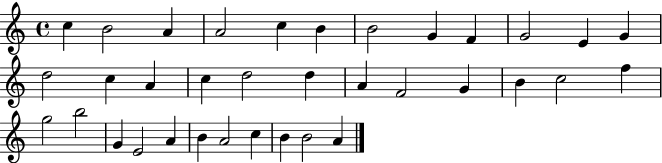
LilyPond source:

{
  \clef treble
  \time 4/4
  \defaultTimeSignature
  \key c \major
  c''4 b'2 a'4 | a'2 c''4 b'4 | b'2 g'4 f'4 | g'2 e'4 g'4 | \break d''2 c''4 a'4 | c''4 d''2 d''4 | a'4 f'2 g'4 | b'4 c''2 f''4 | \break g''2 b''2 | g'4 e'2 a'4 | b'4 a'2 c''4 | b'4 b'2 a'4 | \break \bar "|."
}